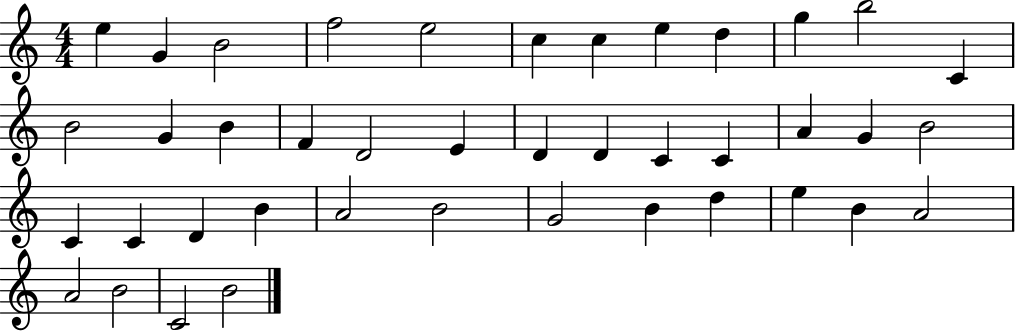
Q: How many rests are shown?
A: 0